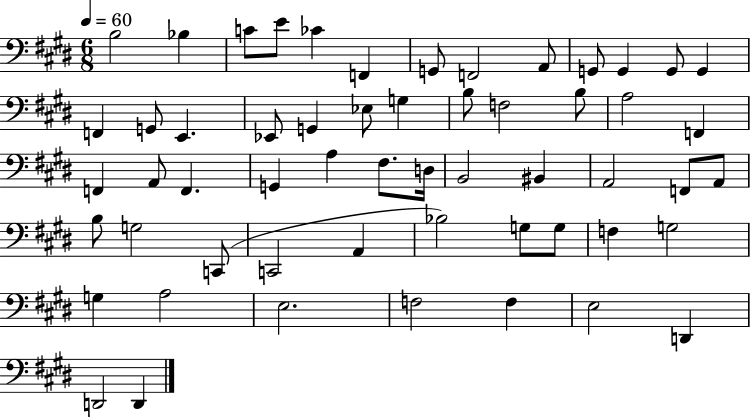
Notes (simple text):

B3/h Bb3/q C4/e E4/e Cb4/q F2/q G2/e F2/h A2/e G2/e G2/q G2/e G2/q F2/q G2/e E2/q. Eb2/e G2/q Eb3/e G3/q B3/e F3/h B3/e A3/h F2/q F2/q A2/e F2/q. G2/q A3/q F#3/e. D3/s B2/h B#2/q A2/h F2/e A2/e B3/e G3/h C2/e C2/h A2/q Bb3/h G3/e G3/e F3/q G3/h G3/q A3/h E3/h. F3/h F3/q E3/h D2/q D2/h D2/q